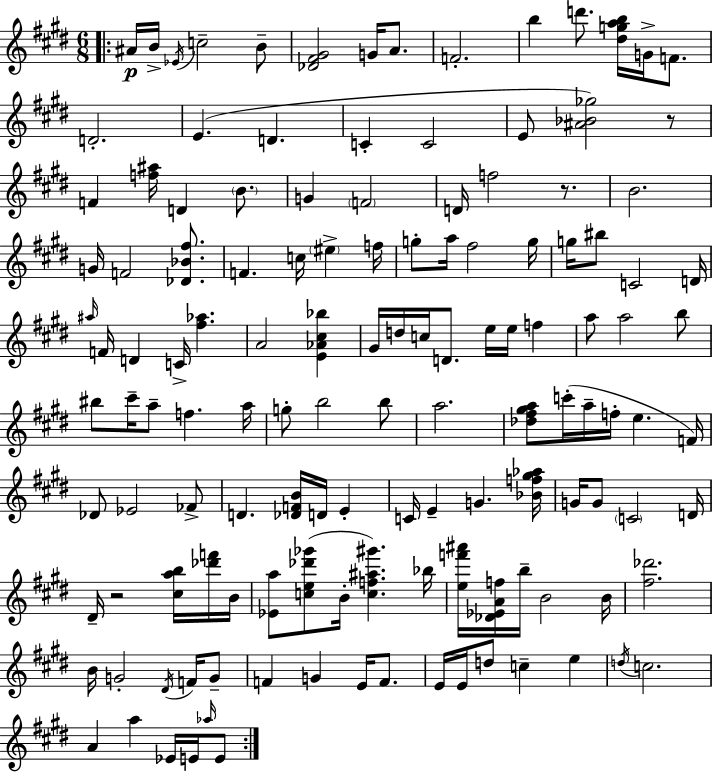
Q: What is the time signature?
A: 6/8